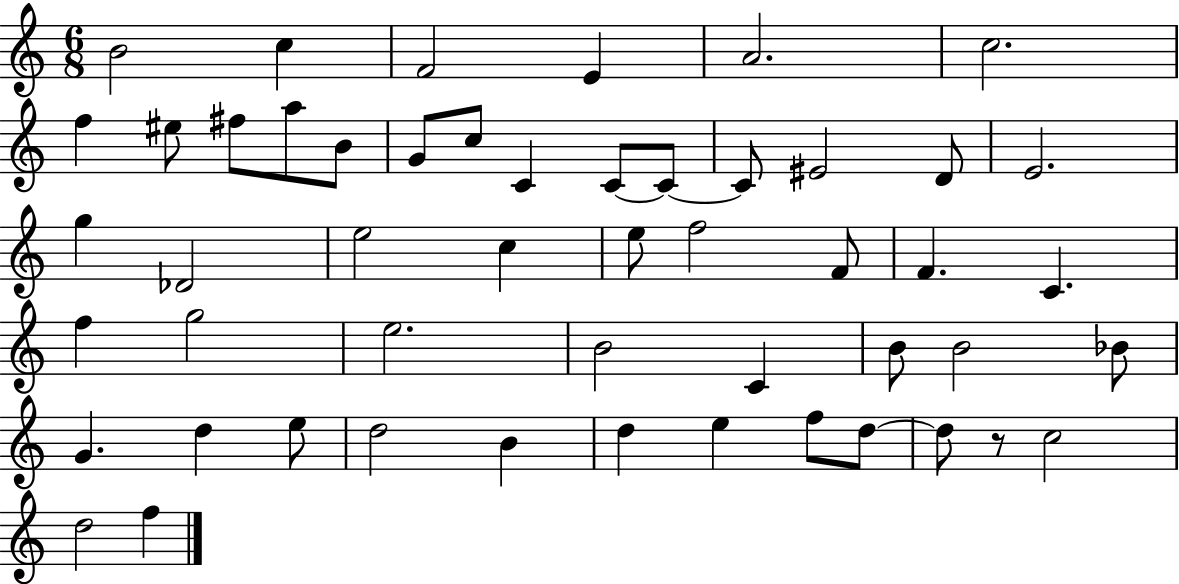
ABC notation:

X:1
T:
M:6/8
L:1/8
K:C
B4 c2 | F4 E2 | A6 | c6 |
f2 ^e ^f a B | G c C2 C- C- | C ^E4 D | E6 |
g2 _D4 | e4 c2 | e f4 F | F3 C3 |
f2 g4 | e6 | B4 C2 | B B4 _B |
G3 d2 e | d4 B2 | d2 e2 f d- | d z c4 |
d4 f2 |]